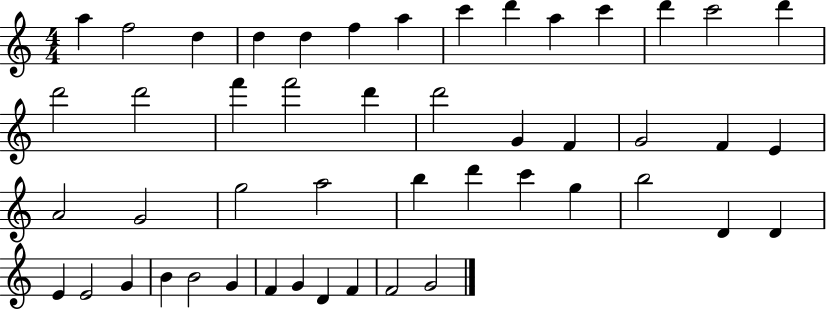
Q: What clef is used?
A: treble